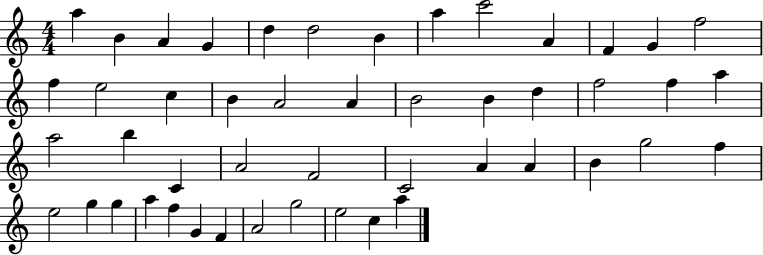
X:1
T:
M:4/4
L:1/8
K:C
a2 B2 A2 G2 | d2 d4 B2 | a2 c'4 A2 | F2 G2 f4 |
f2 e4 c2 | B2 A4 A2 | B4 B2 d2 | f4 f2 a2 |
a4 b2 C2 | A4 F4 | C4 A2 A2 | B2 g4 f2 |
e4 g2 g2 | a2 f2 G2 F2 | A4 g4 | e4 c2 a2 |]